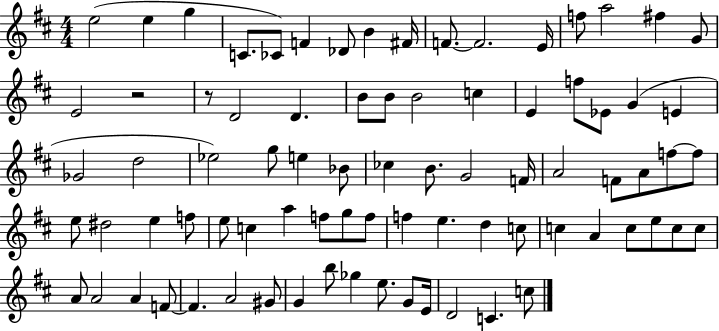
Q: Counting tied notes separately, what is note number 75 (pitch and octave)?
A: G4